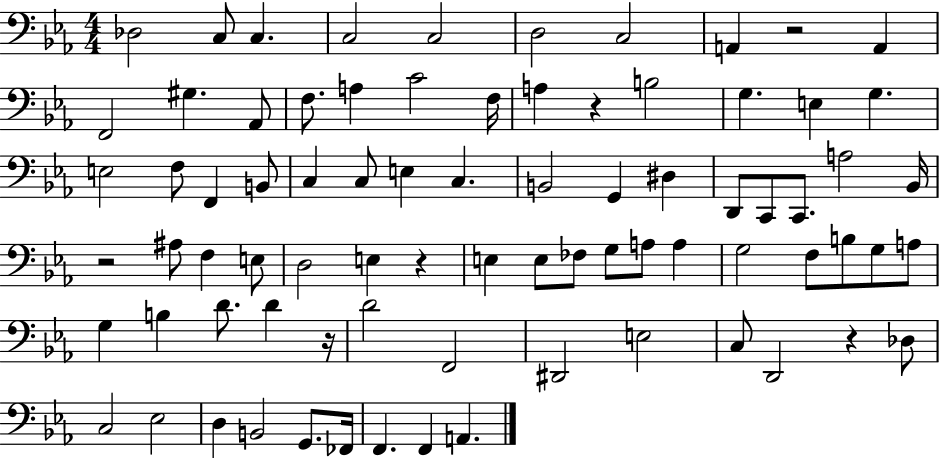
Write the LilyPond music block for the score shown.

{
  \clef bass
  \numericTimeSignature
  \time 4/4
  \key ees \major
  des2 c8 c4. | c2 c2 | d2 c2 | a,4 r2 a,4 | \break f,2 gis4. aes,8 | f8. a4 c'2 f16 | a4 r4 b2 | g4. e4 g4. | \break e2 f8 f,4 b,8 | c4 c8 e4 c4. | b,2 g,4 dis4 | d,8 c,8 c,8. a2 bes,16 | \break r2 ais8 f4 e8 | d2 e4 r4 | e4 e8 fes8 g8 a8 a4 | g2 f8 b8 g8 a8 | \break g4 b4 d'8. d'4 r16 | d'2 f,2 | dis,2 e2 | c8 d,2 r4 des8 | \break c2 ees2 | d4 b,2 g,8. fes,16 | f,4. f,4 a,4. | \bar "|."
}